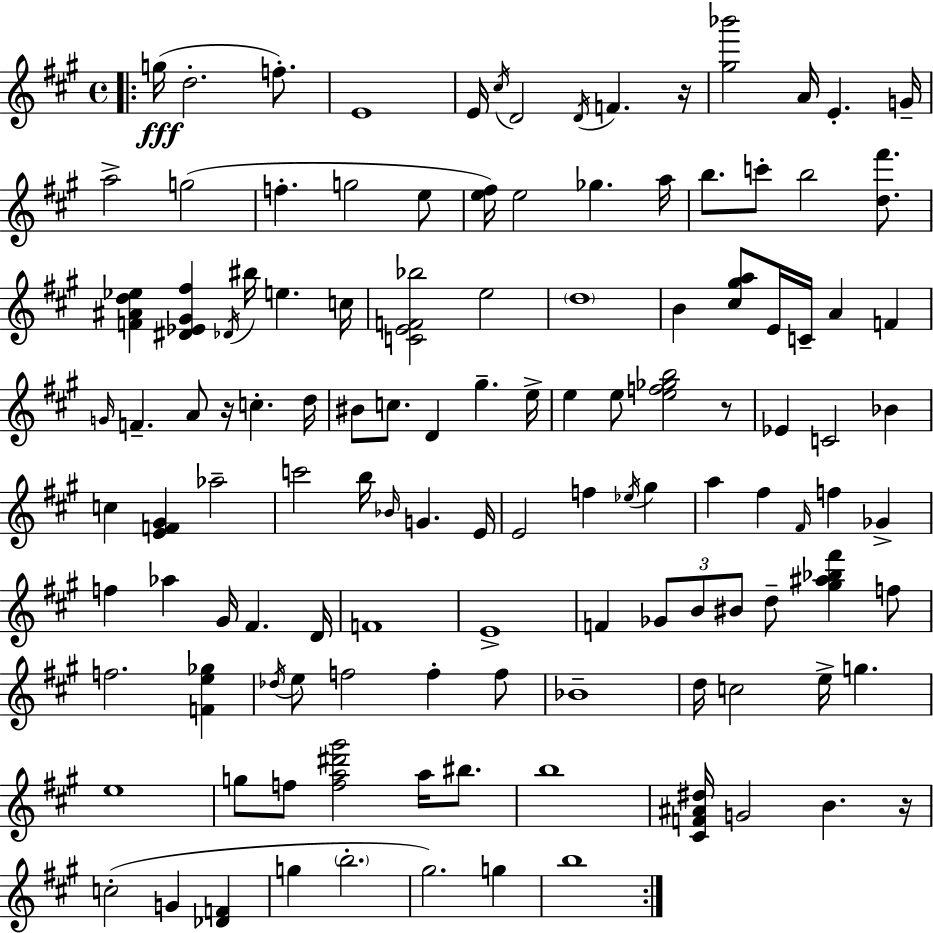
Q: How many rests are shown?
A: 4